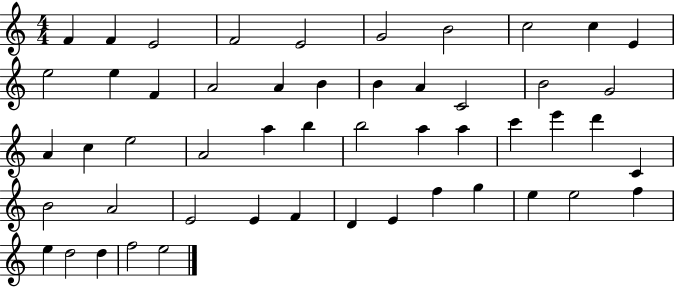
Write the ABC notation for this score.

X:1
T:
M:4/4
L:1/8
K:C
F2 F2 E4 | F4 E4 | G4 B4 | c4 c2 E2 |
e4 e2 F2 | A4 A2 B2 | B2 A2 C4 | B4 G4 |
A2 c2 e4 | A4 a2 b2 | b4 a2 a2 | c'2 e'2 d'2 C2 |
B4 A4 | E4 E2 F2 | D2 E2 f2 g2 | e2 e4 f2 |
e2 d4 d2 | f4 e4 |]